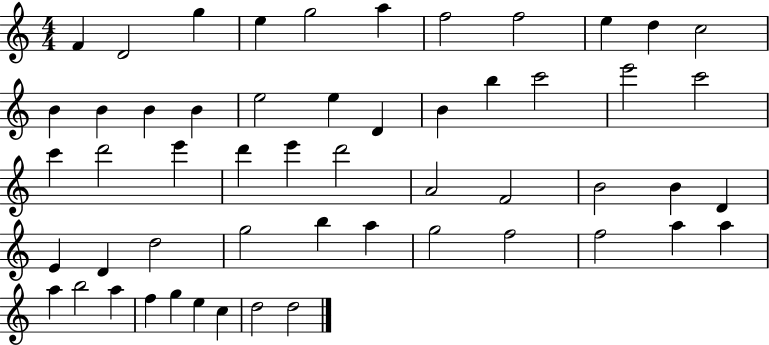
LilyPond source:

{
  \clef treble
  \numericTimeSignature
  \time 4/4
  \key c \major
  f'4 d'2 g''4 | e''4 g''2 a''4 | f''2 f''2 | e''4 d''4 c''2 | \break b'4 b'4 b'4 b'4 | e''2 e''4 d'4 | b'4 b''4 c'''2 | e'''2 c'''2 | \break c'''4 d'''2 e'''4 | d'''4 e'''4 d'''2 | a'2 f'2 | b'2 b'4 d'4 | \break e'4 d'4 d''2 | g''2 b''4 a''4 | g''2 f''2 | f''2 a''4 a''4 | \break a''4 b''2 a''4 | f''4 g''4 e''4 c''4 | d''2 d''2 | \bar "|."
}